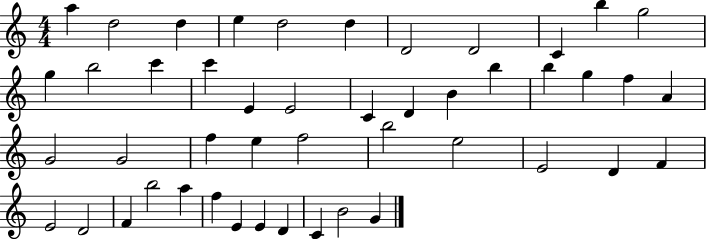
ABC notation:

X:1
T:
M:4/4
L:1/8
K:C
a2 d4 d2 | e2 d4 d2 | D4 D4 | C2 b2 g4 |
g2 b4 c'2 | c'2 E2 E4 | C2 D2 B2 b2 | b2 g2 f2 A2 |
G4 G4 | f2 e2 f4 | b4 e4 | E4 D2 F2 |
E4 D4 | F2 b4 a2 | f2 E2 E2 D2 | C2 B4 G2 |]